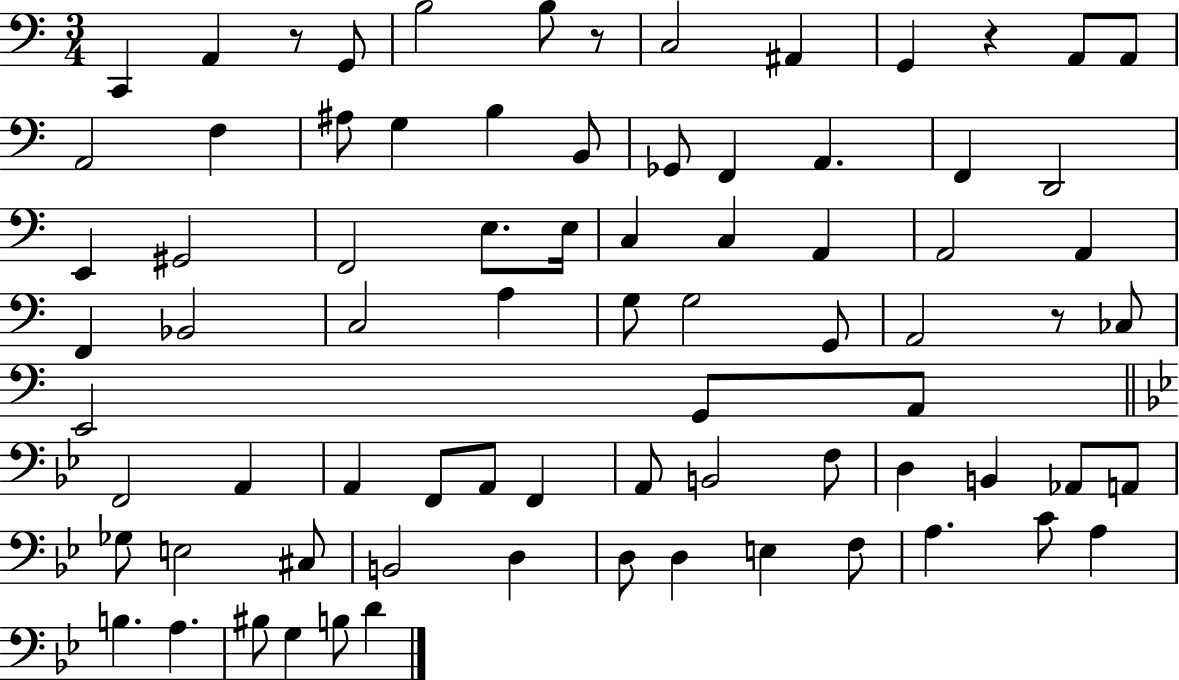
C2/q A2/q R/e G2/e B3/h B3/e R/e C3/h A#2/q G2/q R/q A2/e A2/e A2/h F3/q A#3/e G3/q B3/q B2/e Gb2/e F2/q A2/q. F2/q D2/h E2/q G#2/h F2/h E3/e. E3/s C3/q C3/q A2/q A2/h A2/q F2/q Bb2/h C3/h A3/q G3/e G3/h G2/e A2/h R/e Cb3/e E2/h G2/e A2/e F2/h A2/q A2/q F2/e A2/e F2/q A2/e B2/h F3/e D3/q B2/q Ab2/e A2/e Gb3/e E3/h C#3/e B2/h D3/q D3/e D3/q E3/q F3/e A3/q. C4/e A3/q B3/q. A3/q. B#3/e G3/q B3/e D4/q